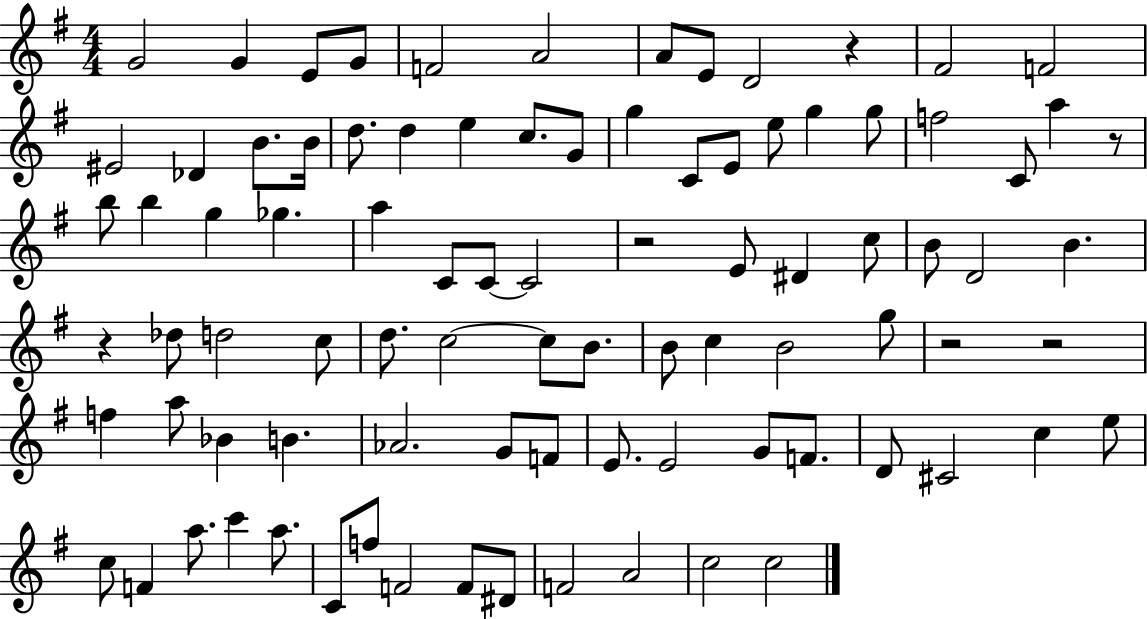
G4/h G4/q E4/e G4/e F4/h A4/h A4/e E4/e D4/h R/q F#4/h F4/h E#4/h Db4/q B4/e. B4/s D5/e. D5/q E5/q C5/e. G4/e G5/q C4/e E4/e E5/e G5/q G5/e F5/h C4/e A5/q R/e B5/e B5/q G5/q Gb5/q. A5/q C4/e C4/e C4/h R/h E4/e D#4/q C5/e B4/e D4/h B4/q. R/q Db5/e D5/h C5/e D5/e. C5/h C5/e B4/e. B4/e C5/q B4/h G5/e R/h R/h F5/q A5/e Bb4/q B4/q. Ab4/h. G4/e F4/e E4/e. E4/h G4/e F4/e. D4/e C#4/h C5/q E5/e C5/e F4/q A5/e. C6/q A5/e. C4/e F5/e F4/h F4/e D#4/e F4/h A4/h C5/h C5/h